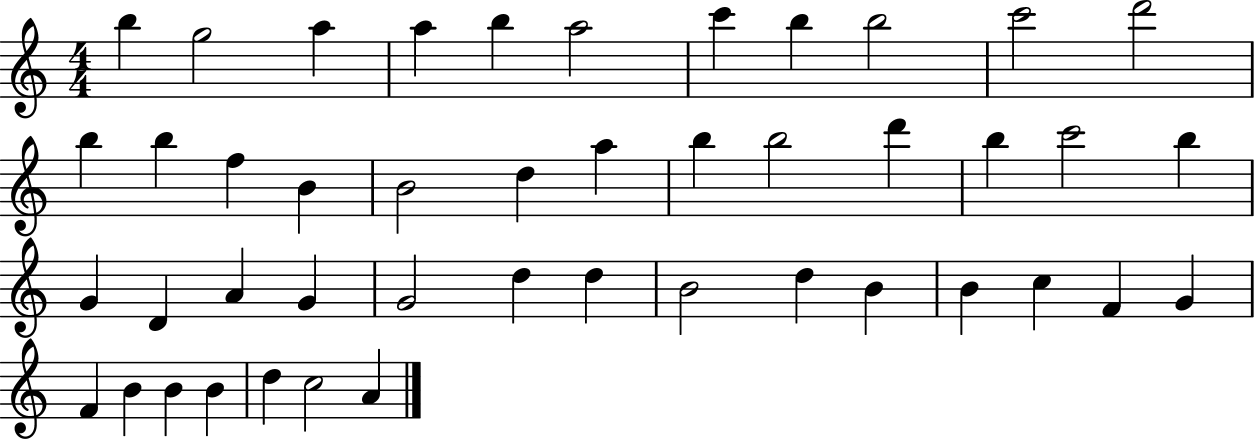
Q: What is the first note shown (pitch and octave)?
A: B5